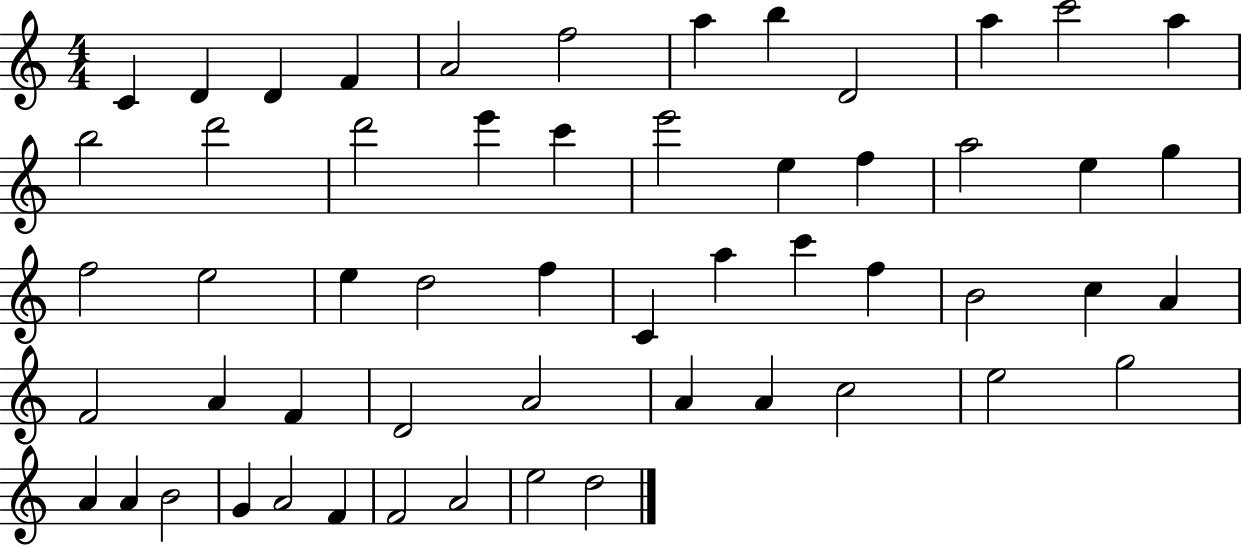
C4/q D4/q D4/q F4/q A4/h F5/h A5/q B5/q D4/h A5/q C6/h A5/q B5/h D6/h D6/h E6/q C6/q E6/h E5/q F5/q A5/h E5/q G5/q F5/h E5/h E5/q D5/h F5/q C4/q A5/q C6/q F5/q B4/h C5/q A4/q F4/h A4/q F4/q D4/h A4/h A4/q A4/q C5/h E5/h G5/h A4/q A4/q B4/h G4/q A4/h F4/q F4/h A4/h E5/h D5/h